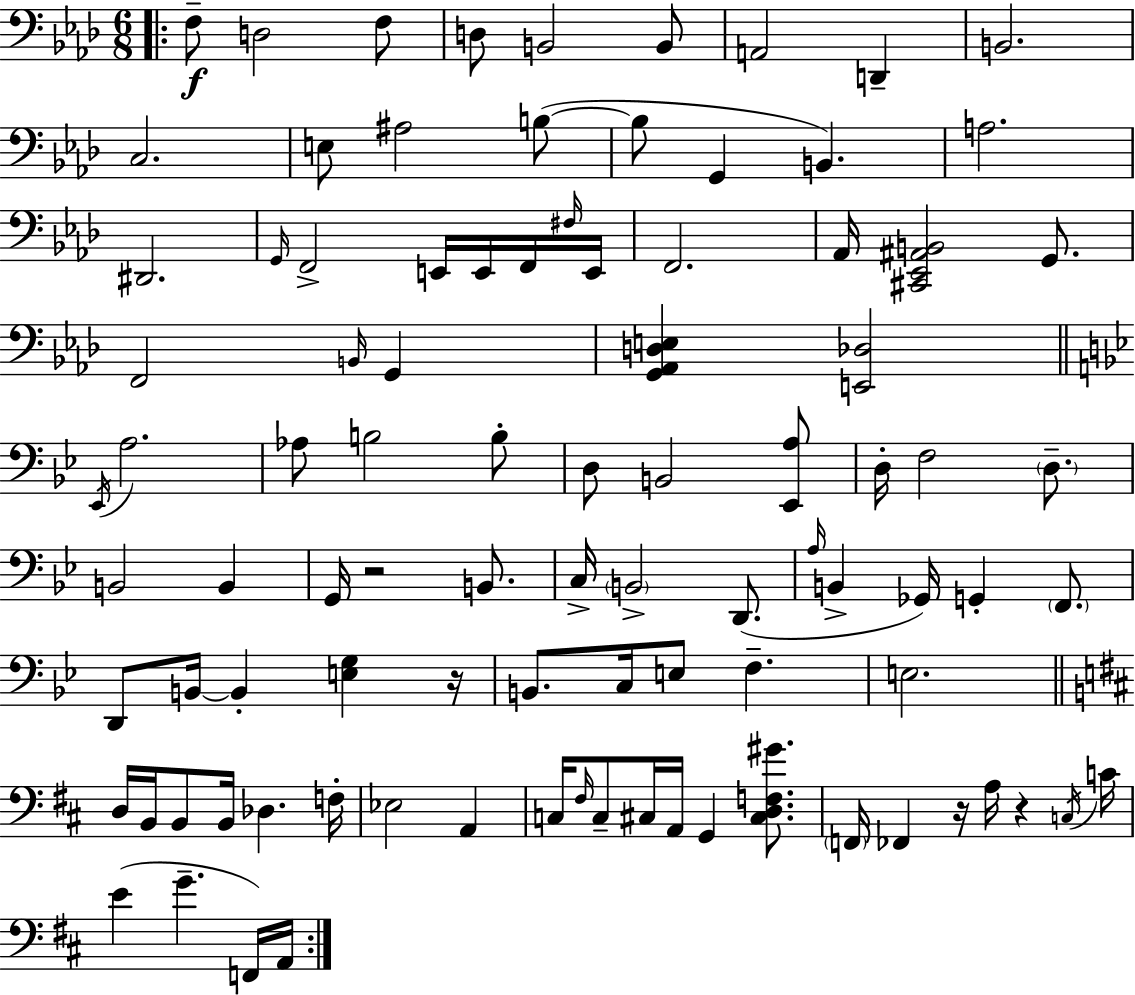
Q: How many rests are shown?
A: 4